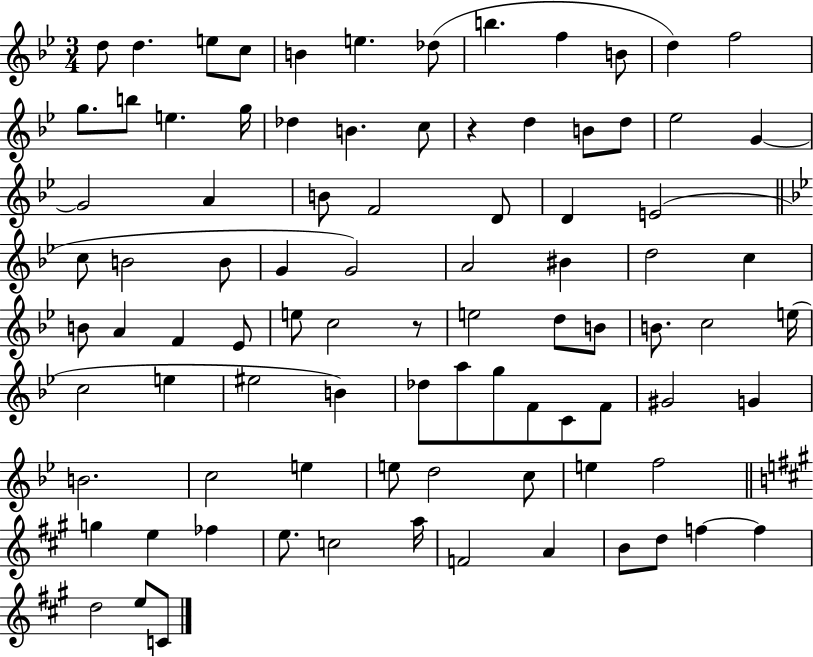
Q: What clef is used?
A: treble